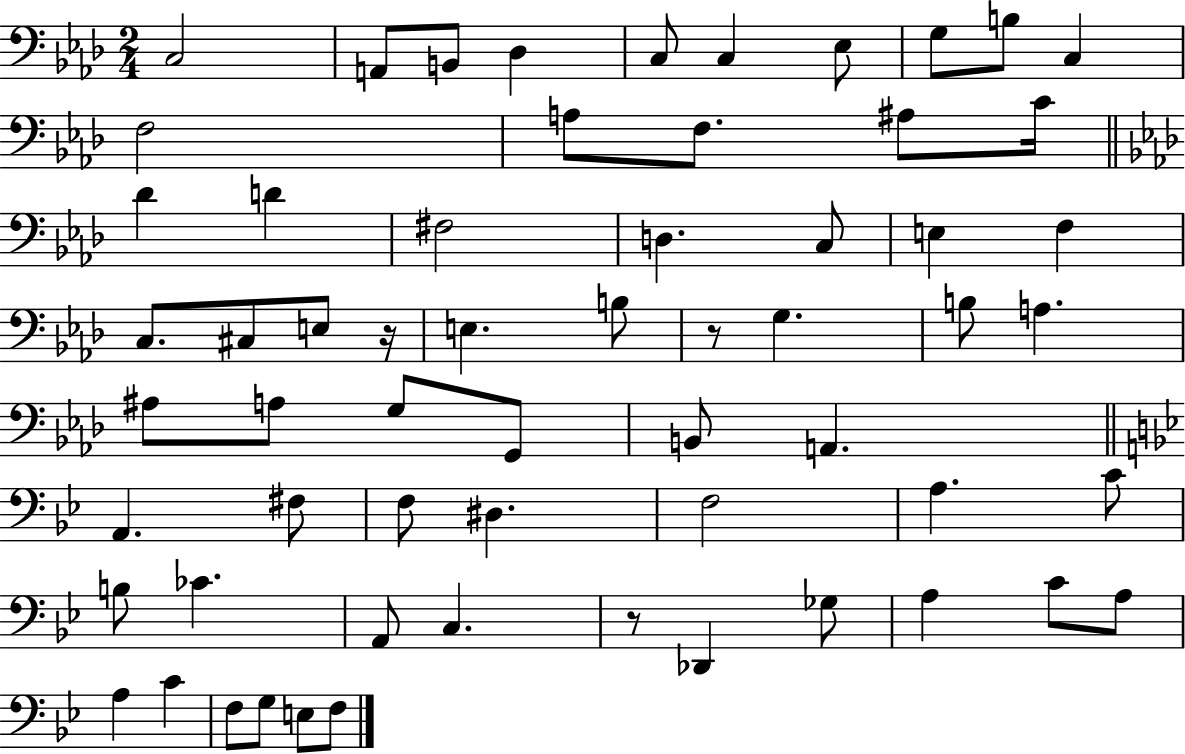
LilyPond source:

{
  \clef bass
  \numericTimeSignature
  \time 2/4
  \key aes \major
  c2 | a,8 b,8 des4 | c8 c4 ees8 | g8 b8 c4 | \break f2 | a8 f8. ais8 c'16 | \bar "||" \break \key aes \major des'4 d'4 | fis2 | d4. c8 | e4 f4 | \break c8. cis8 e8 r16 | e4. b8 | r8 g4. | b8 a4. | \break ais8 a8 g8 g,8 | b,8 a,4. | \bar "||" \break \key g \minor a,4. fis8 | f8 dis4. | f2 | a4. c'8 | \break b8 ces'4. | a,8 c4. | r8 des,4 ges8 | a4 c'8 a8 | \break a4 c'4 | f8 g8 e8 f8 | \bar "|."
}